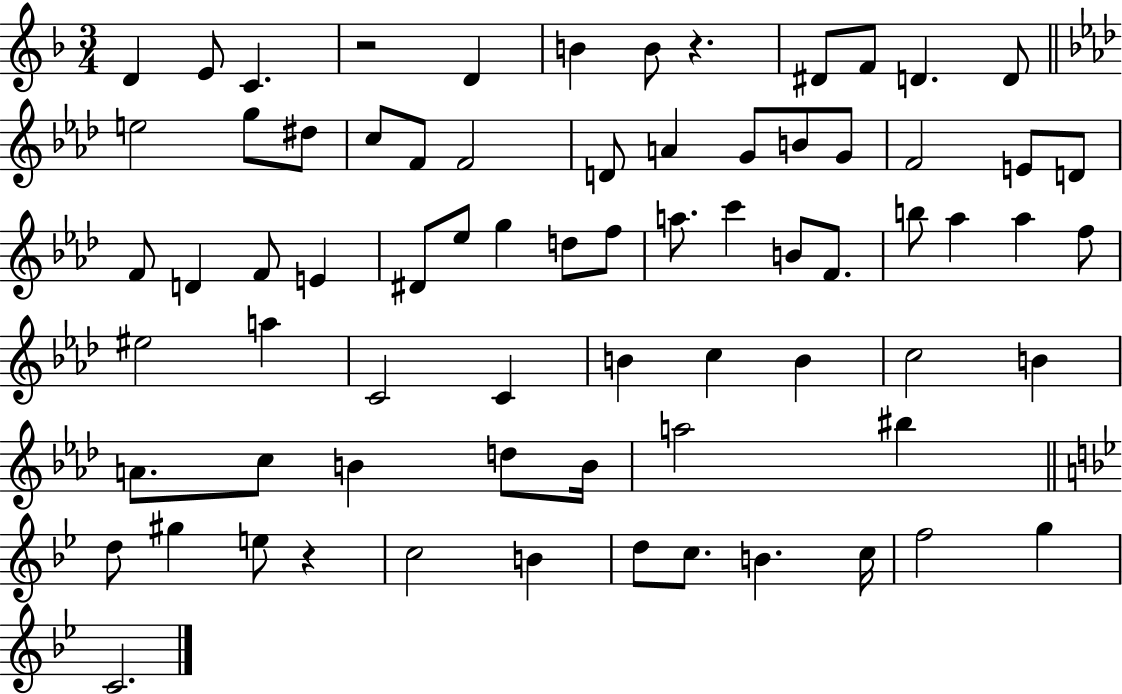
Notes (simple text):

D4/q E4/e C4/q. R/h D4/q B4/q B4/e R/q. D#4/e F4/e D4/q. D4/e E5/h G5/e D#5/e C5/e F4/e F4/h D4/e A4/q G4/e B4/e G4/e F4/h E4/e D4/e F4/e D4/q F4/e E4/q D#4/e Eb5/e G5/q D5/e F5/e A5/e. C6/q B4/e F4/e. B5/e Ab5/q Ab5/q F5/e E#5/h A5/q C4/h C4/q B4/q C5/q B4/q C5/h B4/q A4/e. C5/e B4/q D5/e B4/s A5/h B#5/q D5/e G#5/q E5/e R/q C5/h B4/q D5/e C5/e. B4/q. C5/s F5/h G5/q C4/h.